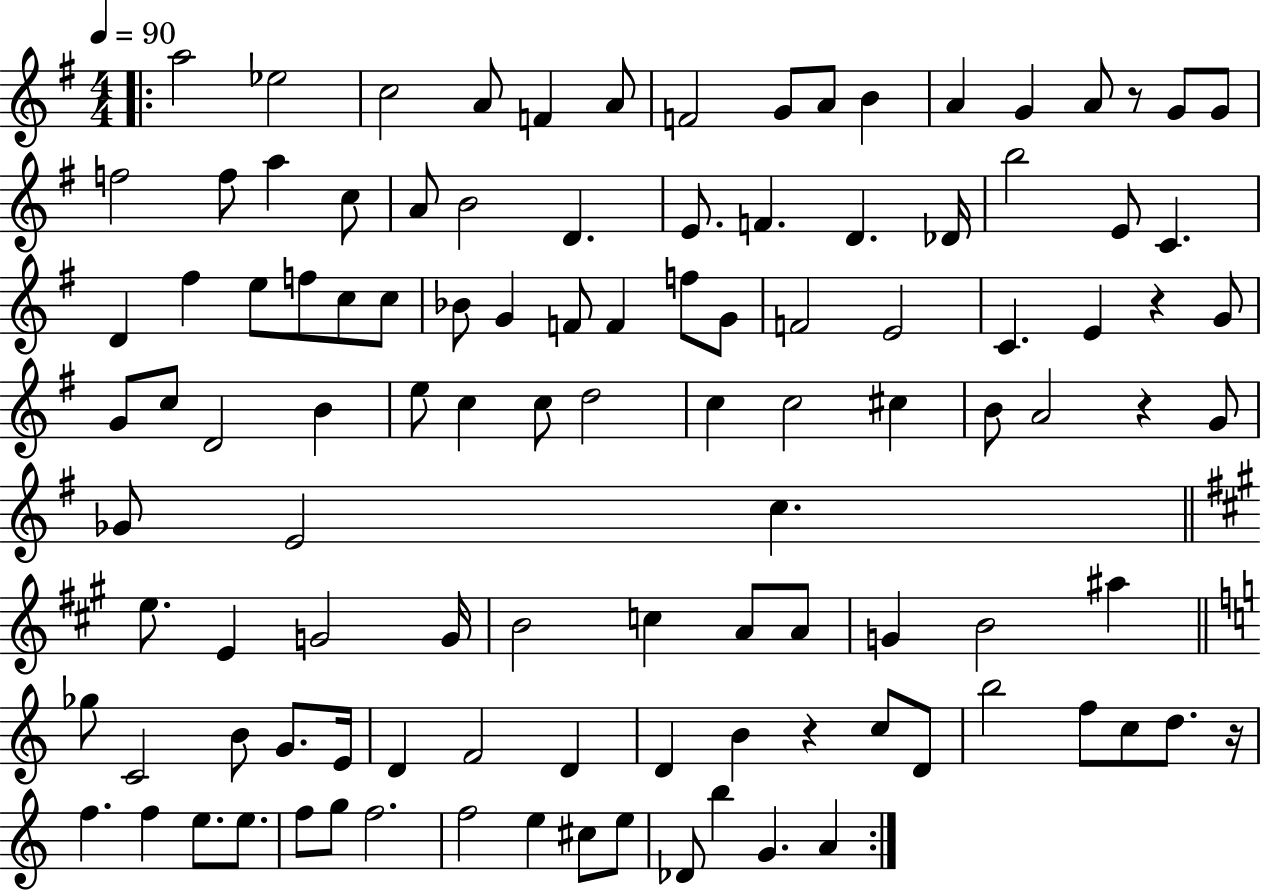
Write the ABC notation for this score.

X:1
T:
M:4/4
L:1/8
Q:1/4=90
K:G
|: a4 _e4 | c4 A =F2 A | =F4 G A B2 | A2 G2 A z G G |
=f4 =f a2 c | A B4 D3 | E3/2 =F3 D3 _D/2 | b4 E C3 |
D2 f2 e =f c c | _B G2 =F =F2 =f G | =F4 E4 | C3 E2 z2 G |
G c D4 B2 | e c2 c d4 | c2 c4 ^c2 | B A4 z2 G |
_G E4 c3 ||
K:A
e3/2 E2 =G4 =G/2 | B4 =c2 A A | =G2 B4 ^a2 ||
K:C
_g C4 B =G3/2 E/2 | D2 F4 D2 | D2 B2 z2 c D | b4 f c d3/2 z/2 |
f3 f2 e3/2 e3/2 | f g f6 | f4 e2 ^c e | _D b2 G3 A2 :|